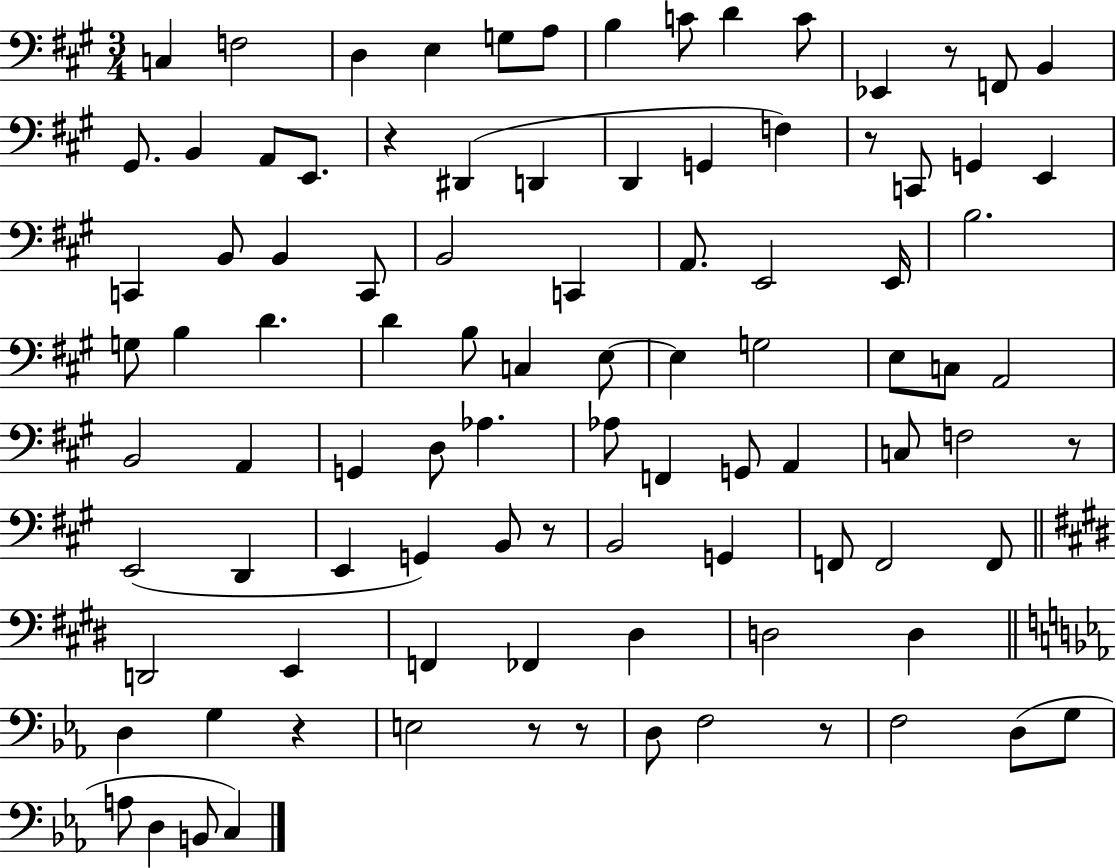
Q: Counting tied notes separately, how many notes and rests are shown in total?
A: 96